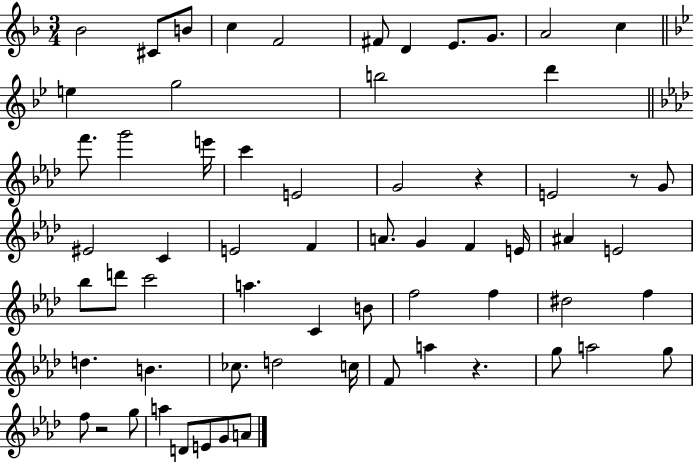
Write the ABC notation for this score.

X:1
T:
M:3/4
L:1/8
K:F
B4 ^C =B | c2 F4 | ^F D2 E3/2 G3/2 | A4 c2 ||
K:Bb
=e2 g4 | =b4 d'2 ||
K:Ab
f'3/2 g'4 =e'/2 | c'2 =E4 | G4 z2 | =E4 z G |
^E4 C2 | =E4 F2 | =A3/2 G2 F2 =E/2 | ^A2 =E4 |
b =d' c'4 | =a3 C2 =B | f4 f2 | ^d4 f2 |
=d3 =B3 | _c3/2 =d4 =c/2 | F =a2 z3 | g =a4 g |
f z4 g | =a2 =D =E G =A |]